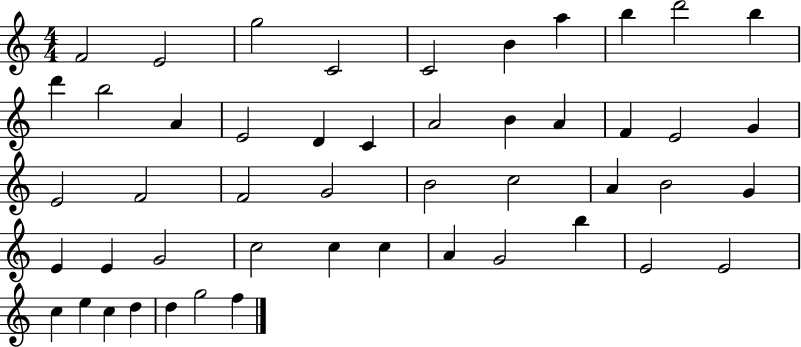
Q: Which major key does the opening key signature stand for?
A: C major